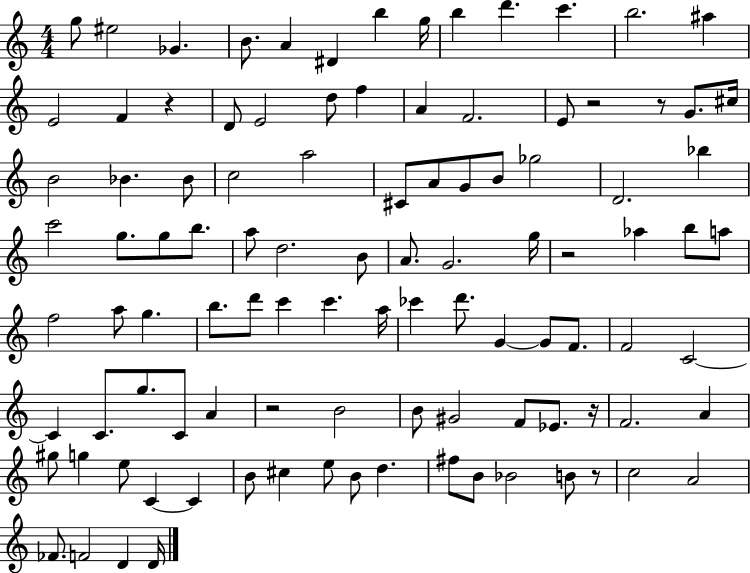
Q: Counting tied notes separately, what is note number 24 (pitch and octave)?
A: C#5